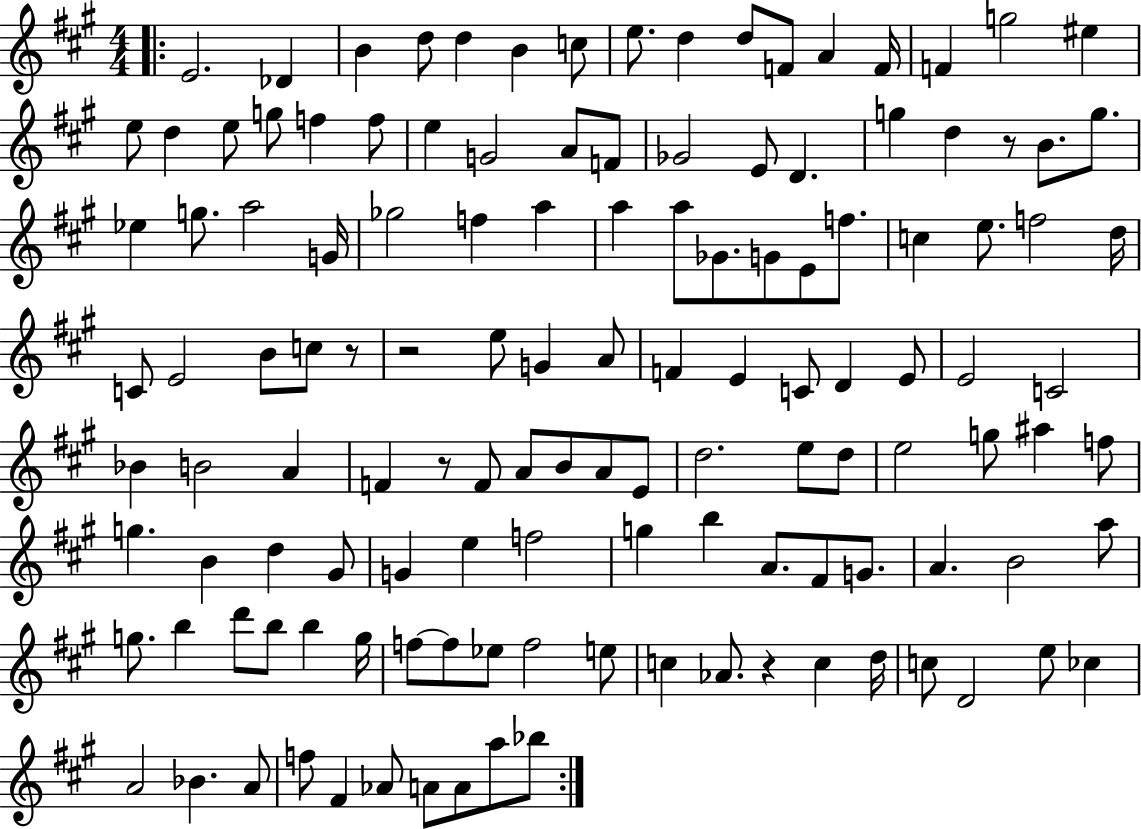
X:1
T:
M:4/4
L:1/8
K:A
|: E6 _D2 | B2 d d2 B2 =c | e3/2 d2 d =F A2 =F/2 | =F2 =g4 ^e2 |
e d2 e =g =f2 =f | e2 =G4 A =F | _G4 E D3 | =g2 d2 z B3/2 =g3/2 |
_e2 =g3/2 a4 =G/2 | _g4 =f2 a2 | a2 a _G3/2 =G E =f3/2 | =c2 e3/2 =f4 d/2 |
=C E4 B =c z | z4 e =G2 A | =F2 E2 =C D2 E | E4 =C4 |
_B2 =B4 A2 | =F2 z =F A B A E | d6 e d | e4 =g ^a2 =f |
=g3 B2 d2 ^G | =G2 e2 =f4 | =g2 b2 A3/2 F =G3/2 | A3 B4 a |
=g3/2 b2 d' b b2 =g/2 | =f- =f _e =f4 =e | =c2 _A3/2 z2 =c2 d/2 | =c D4 e _c2 |
A4 _B3 A | =f ^F2 _A =A =A =a _b :|